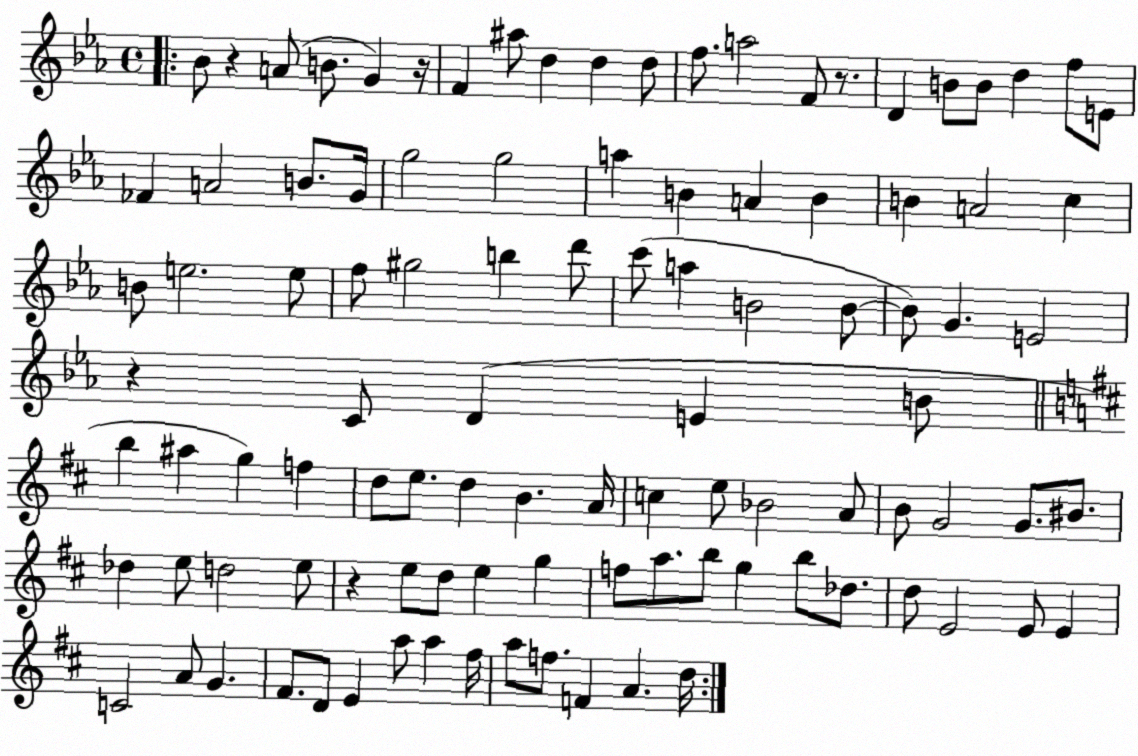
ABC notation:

X:1
T:
M:C
L:1/8
K:Eb
|: B z2 (=A =B3/2 G2) z/2 | F2 ^a d2 d2 d | f3/2 =a4 F z3/2 | D2 =B =B d2 f =E |
_F2 =A4 =B3/2 G/2 | g4 g4 | =a2 =B2 =A2 =B2 | =B2 =A4 c2 |
=B =e6 =e | f ^g4 =b2 d' | (c' =a2 =B4 =B- | =B) G3 =E4 |
z2 C (D2 =E2 =B ||
K:D
b2 ^a2 g2) =f2 | d e3/2 d2 B3 A/2 | =c2 e _B4 A | B G4 G3/2 ^B3/2 |
_d2 e =d4 e | z2 e d e2 g2 | =f a3/2 b g2 b _d3/2 | d E4 E E2 |
=C4 A G3 | F3/2 D E2 a a2 f/2 | a =f3/2 =F2 A3 d/2 :|